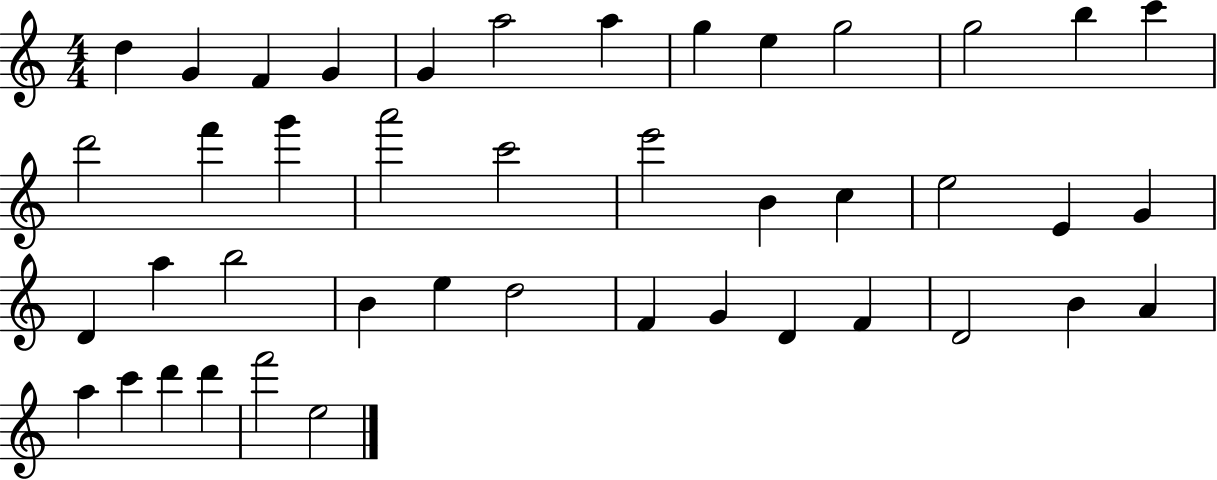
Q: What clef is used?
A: treble